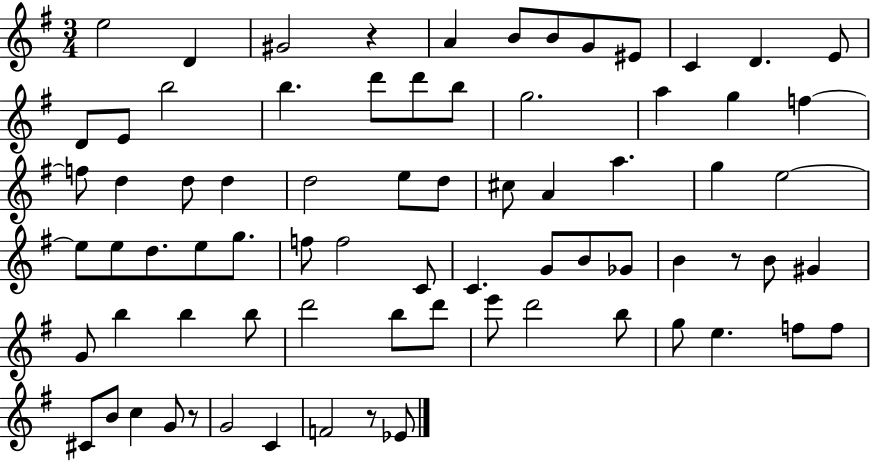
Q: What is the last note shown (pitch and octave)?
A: Eb4